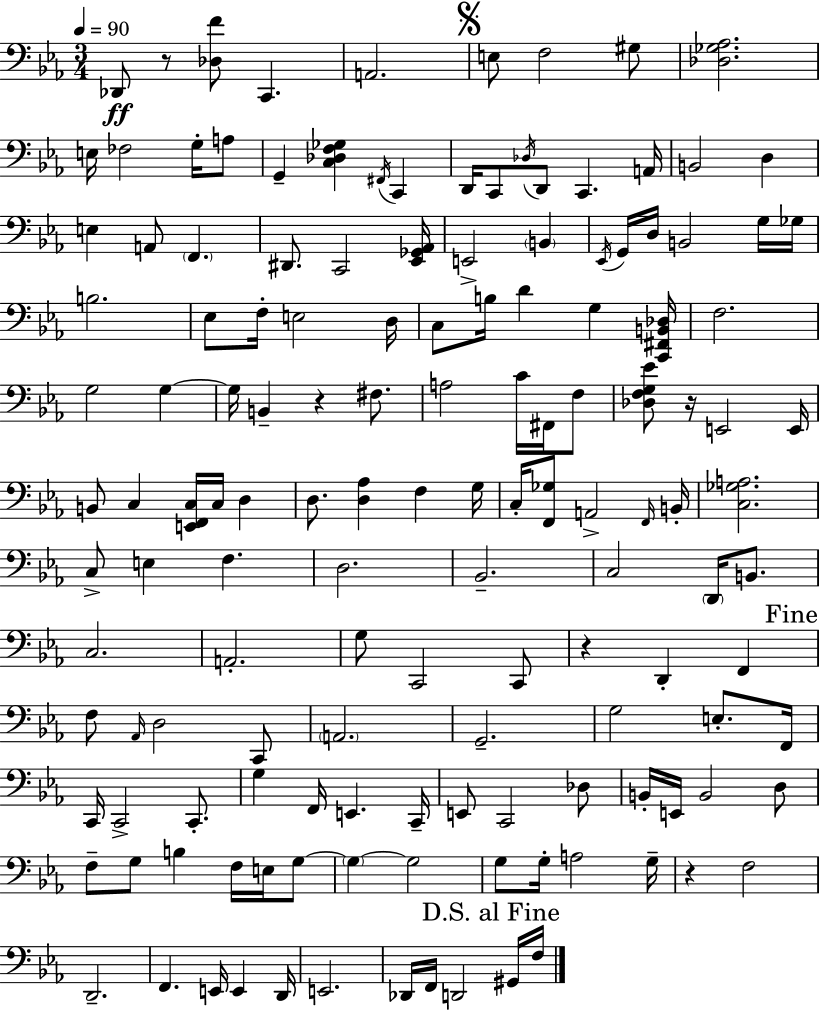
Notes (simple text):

Db2/e R/e [Db3,F4]/e C2/q. A2/h. E3/e F3/h G#3/e [Db3,Gb3,Ab3]/h. E3/s Fb3/h G3/s A3/e G2/q [C3,Db3,F3,Gb3]/q {F#2/s} C2/q D2/s C2/e {Db3/s} D2/e C2/q. A2/s B2/h D3/q E3/q A2/e F2/q. D#2/e. C2/h [Eb2,Gb2,Ab2]/s E2/h B2/q {Eb2/s} G2/s D3/s B2/h G3/s Gb3/s B3/h. Eb3/e F3/s E3/h D3/s C3/e B3/s D4/q G3/q [C2,F#2,B2,Db3]/s F3/h. G3/h G3/q G3/s B2/q R/q F#3/e. A3/h C4/s F#2/s F3/e [Db3,F3,G3,Eb4]/e R/s E2/h E2/s B2/e C3/q [E2,F2,C3]/s C3/s D3/q D3/e. [D3,Ab3]/q F3/q G3/s C3/s [F2,Gb3]/e A2/h {F2/s} B2/s [C3,Gb3,A3]/h. C3/e E3/q F3/q. D3/h. Bb2/h. C3/h D2/s B2/e. C3/h. A2/h. G3/e C2/h C2/e R/q D2/q F2/q F3/e {Ab2/s} D3/h C2/e A2/h. G2/h. G3/h E3/e. F2/s C2/s C2/h C2/e. G3/q F2/s E2/q. C2/s E2/e C2/h Db3/e B2/s E2/s B2/h D3/e F3/e G3/e B3/q F3/s E3/s G3/e G3/q G3/h G3/e G3/s A3/h G3/s R/q F3/h D2/h. F2/q. E2/s E2/q D2/s E2/h. Db2/s F2/s D2/h G#2/s F3/s